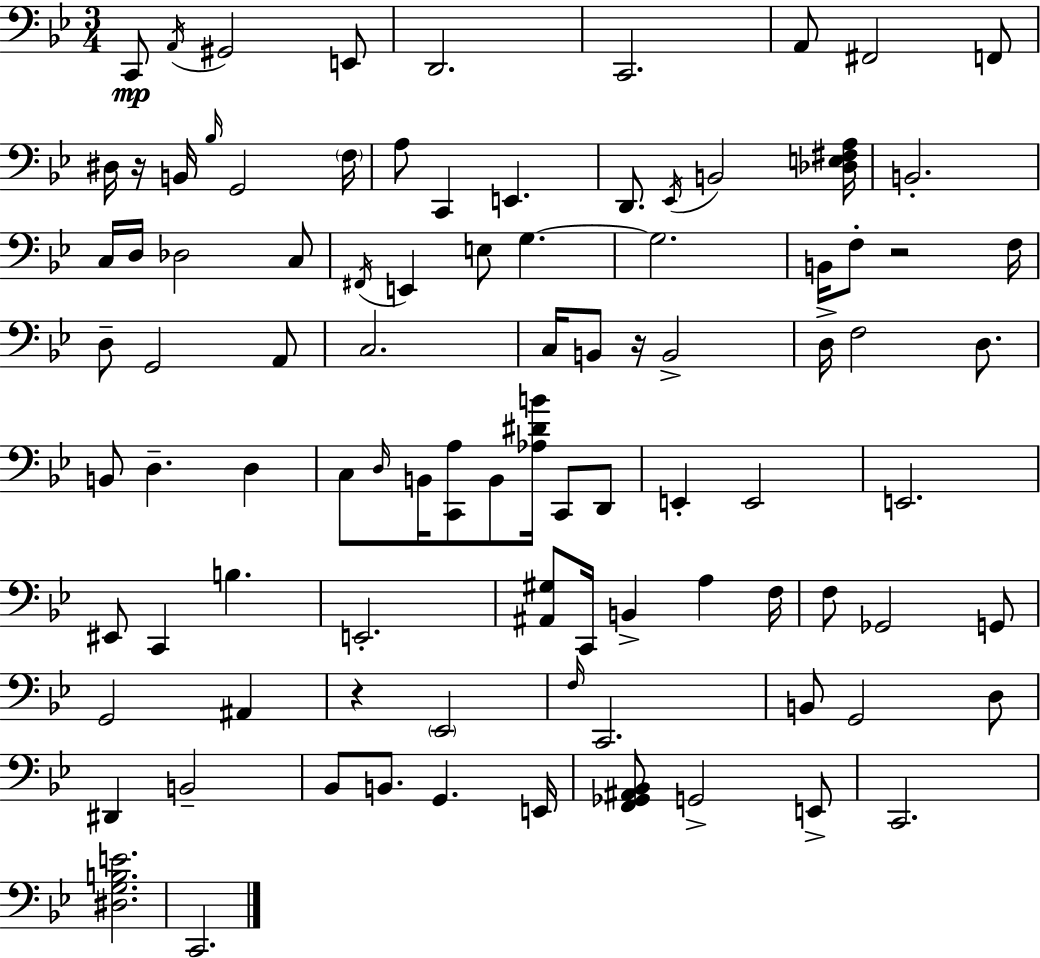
X:1
T:
M:3/4
L:1/8
K:Bb clef=bass
!mp!C,, {/A,,/2} ^G,,4 =E,, | D,,6 | C,,6 | A,, ^F,,4 =F,, |
^D,/2 z/2 =B,,/2 {_B,/2} G,,4 F,/2 | A, C,,2 =E,,3 | D,,3/2 {/E,,/2} =B,,4 [_D,=E,^F,A,]/2 | .=B,,6 |
C,/2 D,/2 _D,4 C, | {/^F,,/2} =E,,2 =E, G,3- | G,6 | =B,,/2 .F, z4 F,/2 |
!tenuto!D, G,,4 A,, | C,6 | C,/2 =B,, z/2 !accent!=B,,4 | !accent!D,/2 F,4 D,3/2 |
=B,, !tenuto!D,3 D,2 | C, {D,/2} =B,,/2 [C,,A,] =B,, [_A,^D=B]/2 C,, =D,, | .=E,,2 =E,,4 | =E,,6 |
^E,, C,,2 =B,3 | .=E,,6 | [^A,,^G,] C,,/2 !accent!=B,,2 =A,2 F,/2 | F, _G,,4 =G,, |
G,,4 ^A,,2 | z2 E,,4 | {F,/2} C,,6 | =B,, G,,4 D, |
^D,,2 !tenuto!=B,,4 | B,, =B,,3/2 G,,3 =E,,/2 | [F,,_G,,^A,,B,,] !accent!=G,,4 !accent!=E,, | C,,6 |
[^D,G,=B,=E]6 | C,,6 |]